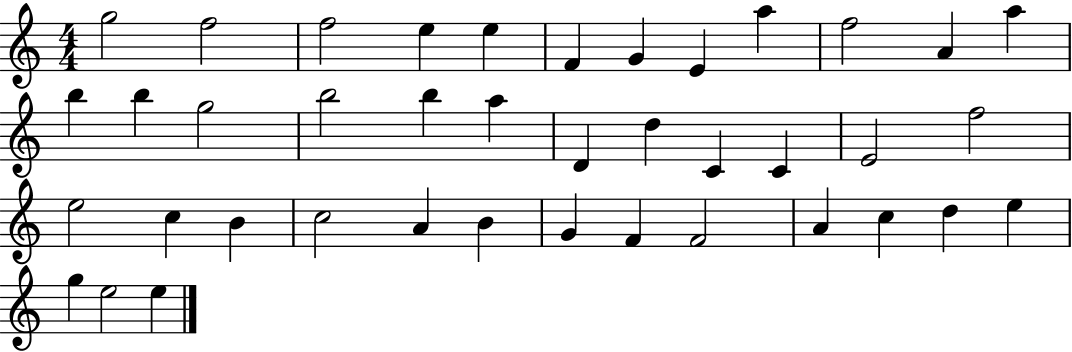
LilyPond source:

{
  \clef treble
  \numericTimeSignature
  \time 4/4
  \key c \major
  g''2 f''2 | f''2 e''4 e''4 | f'4 g'4 e'4 a''4 | f''2 a'4 a''4 | \break b''4 b''4 g''2 | b''2 b''4 a''4 | d'4 d''4 c'4 c'4 | e'2 f''2 | \break e''2 c''4 b'4 | c''2 a'4 b'4 | g'4 f'4 f'2 | a'4 c''4 d''4 e''4 | \break g''4 e''2 e''4 | \bar "|."
}